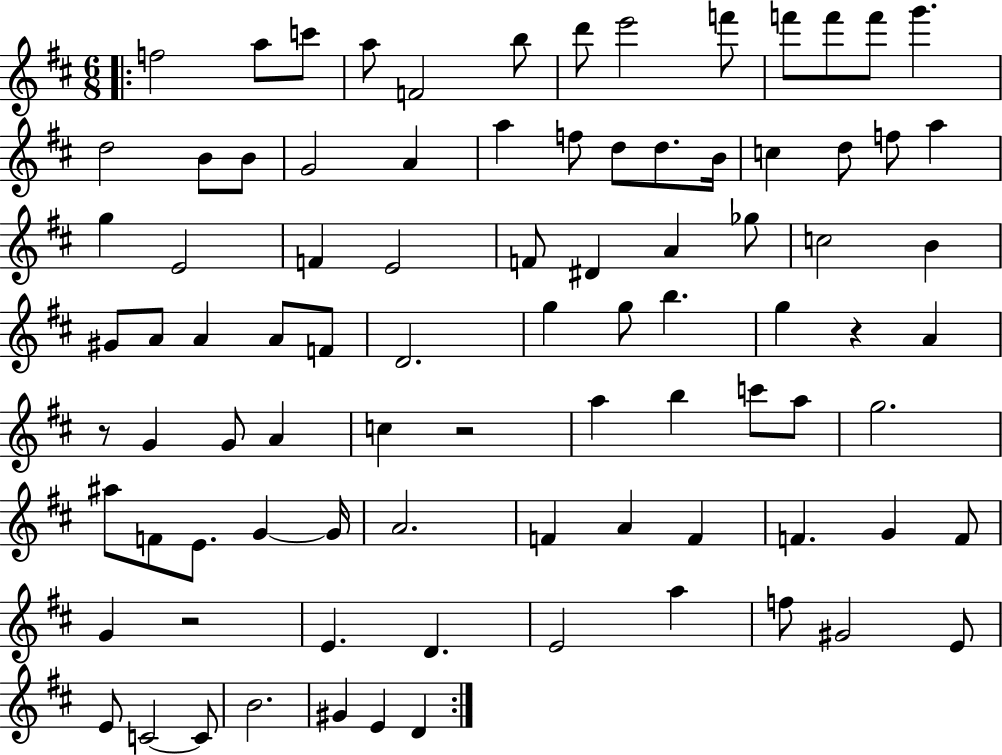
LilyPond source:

{
  \clef treble
  \numericTimeSignature
  \time 6/8
  \key d \major
  \repeat volta 2 { \bar ".|:" f''2 a''8 c'''8 | a''8 f'2 b''8 | d'''8 e'''2 f'''8 | f'''8 f'''8 f'''8 g'''4. | \break d''2 b'8 b'8 | g'2 a'4 | a''4 f''8 d''8 d''8. b'16 | c''4 d''8 f''8 a''4 | \break g''4 e'2 | f'4 e'2 | f'8 dis'4 a'4 ges''8 | c''2 b'4 | \break gis'8 a'8 a'4 a'8 f'8 | d'2. | g''4 g''8 b''4. | g''4 r4 a'4 | \break r8 g'4 g'8 a'4 | c''4 r2 | a''4 b''4 c'''8 a''8 | g''2. | \break ais''8 f'8 e'8. g'4~ g'16 | a'2. | f'4 a'4 f'4 | f'4. g'4 f'8 | \break g'4 r2 | e'4. d'4. | e'2 a''4 | f''8 gis'2 e'8 | \break e'8 c'2~ c'8 | b'2. | gis'4 e'4 d'4 | }
}